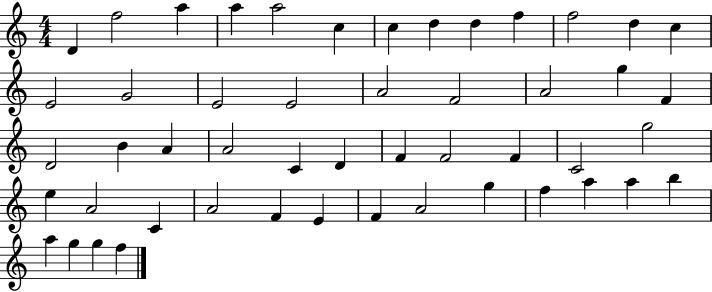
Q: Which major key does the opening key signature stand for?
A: C major